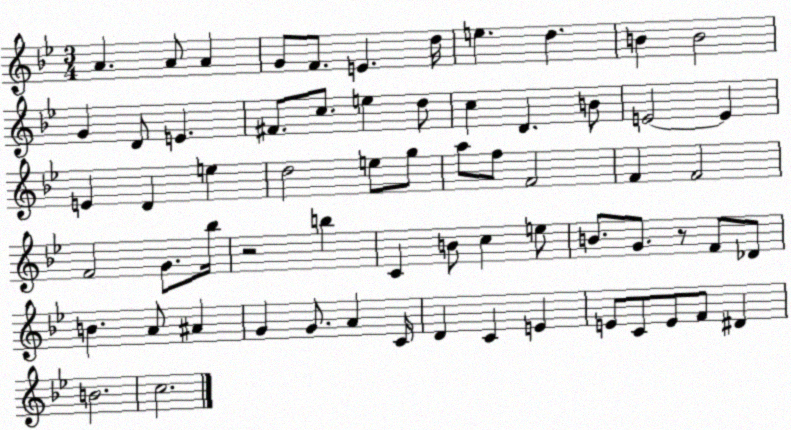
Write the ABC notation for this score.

X:1
T:
M:3/4
L:1/8
K:Bb
A3 A A2 | G F3/2 =E3 d/2 | =e3 d3 | =B2 =B4 |
G2 D =E3 | ^F3/2 c3/2 =e2 d | c2 D3 =B | =E4- =E2 |
=E2 D2 =e2 | d4 =e g | a f F4 | F2 F4 |
F4 G3/2 b/2 | z4 =b2 | C2 =B c2 =e | =B3/2 G3/2 z F _D |
=B3 A ^A2 | G2 G3/2 A2 C/2 | D2 C2 =E2 | =E C =E F ^D2 |
=B6 | c6 |]